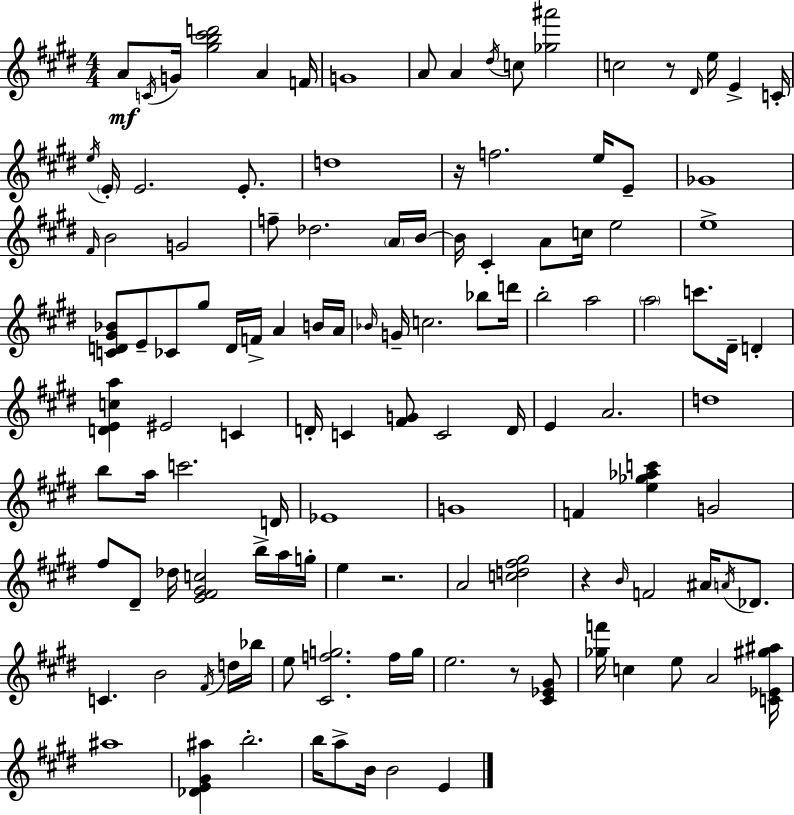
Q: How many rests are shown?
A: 5